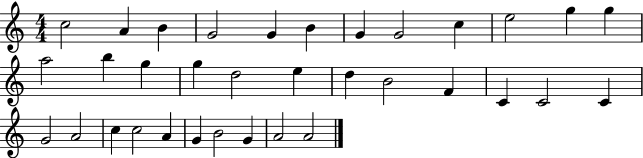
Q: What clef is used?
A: treble